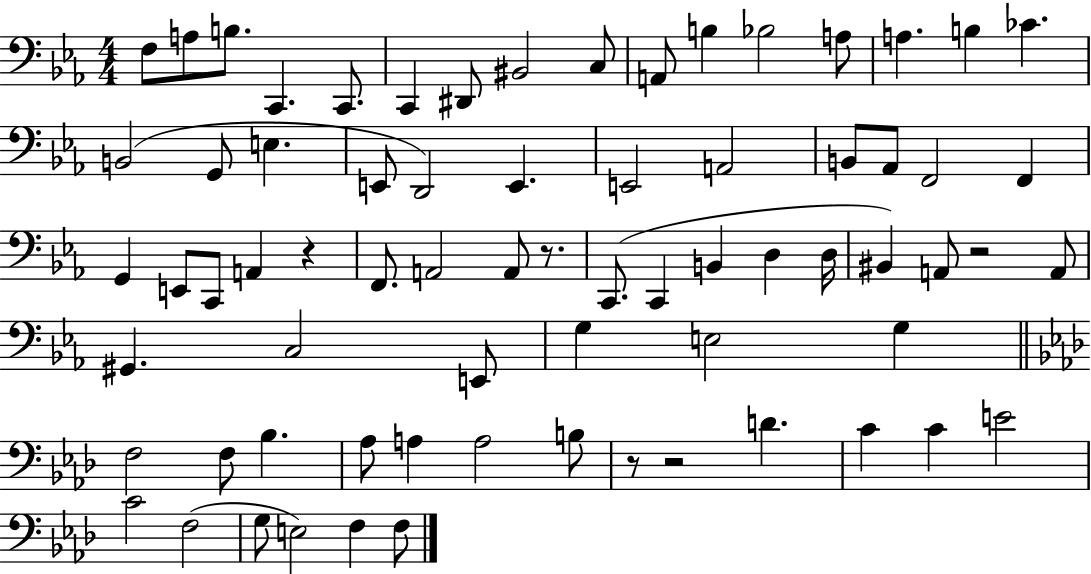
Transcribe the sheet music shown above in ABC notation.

X:1
T:
M:4/4
L:1/8
K:Eb clef=bass
F, =A, =B,3/2 C,,3 C,,3/2 | C,,2 ^D,, ^B,,4 C, | =A,, =B,2 _B,4 =A, | =A,3 =B,2 _C3 |
(=B,,4 G,, =E,3 | =E,, D,,4) =E,,3 | =E,,4 =A,,4 | =B,, A,, F,,4 F,,2 |
G,,2 =E,, C,, =A,,2 z2 | F,,3/2 =A,,4 =A,, z3/2 | (C,,3/2 C,,2 =B,,2 D,2 D,/2 | ^B,,2) =A,, z4 =A,, |
^G,,3 C,4 =E,, | G,2 =E,4 G,2 ||
K:Fm clef=bass
F,4 F, B,3 | A, =A,2 =A,4 =B, | z z4 =D3 | C2 C2 =E4 |
C4 (F,4 | G, =E,4) F,2 F, |]